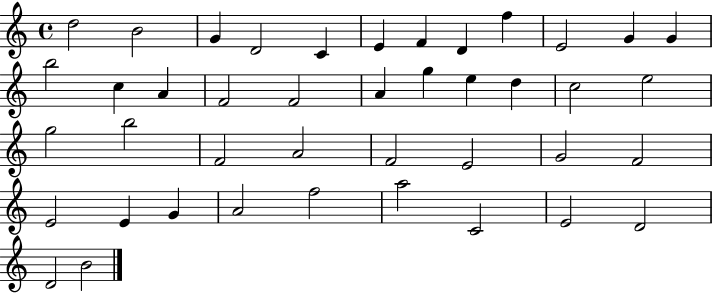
D5/h B4/h G4/q D4/h C4/q E4/q F4/q D4/q F5/q E4/h G4/q G4/q B5/h C5/q A4/q F4/h F4/h A4/q G5/q E5/q D5/q C5/h E5/h G5/h B5/h F4/h A4/h F4/h E4/h G4/h F4/h E4/h E4/q G4/q A4/h F5/h A5/h C4/h E4/h D4/h D4/h B4/h